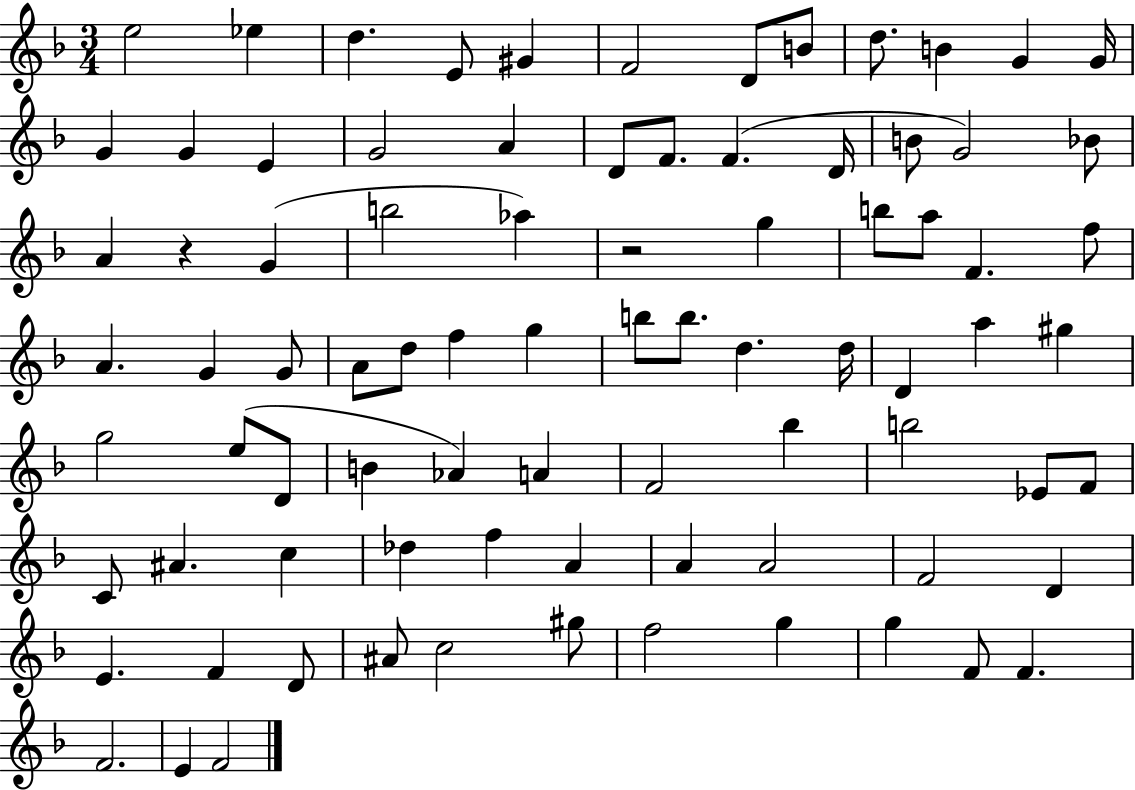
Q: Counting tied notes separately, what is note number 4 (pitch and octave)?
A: E4